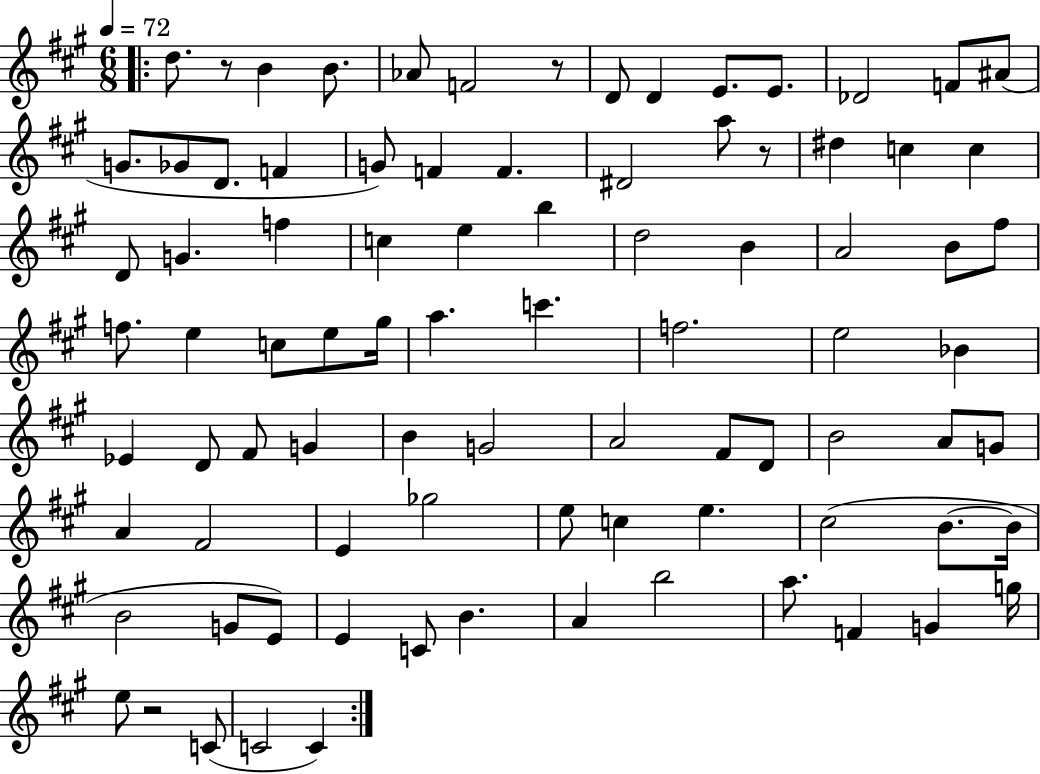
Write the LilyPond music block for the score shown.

{
  \clef treble
  \numericTimeSignature
  \time 6/8
  \key a \major
  \tempo 4 = 72
  \repeat volta 2 { \bar ".|:" d''8. r8 b'4 b'8. | aes'8 f'2 r8 | d'8 d'4 e'8. e'8. | des'2 f'8 ais'8( | \break g'8. ges'8 d'8. f'4 | g'8) f'4 f'4. | dis'2 a''8 r8 | dis''4 c''4 c''4 | \break d'8 g'4. f''4 | c''4 e''4 b''4 | d''2 b'4 | a'2 b'8 fis''8 | \break f''8. e''4 c''8 e''8 gis''16 | a''4. c'''4. | f''2. | e''2 bes'4 | \break ees'4 d'8 fis'8 g'4 | b'4 g'2 | a'2 fis'8 d'8 | b'2 a'8 g'8 | \break a'4 fis'2 | e'4 ges''2 | e''8 c''4 e''4. | cis''2( b'8.~ b'16 | \break b'2 g'8 e'8) | e'4 c'8 b'4. | a'4 b''2 | a''8. f'4 g'4 g''16 | \break e''8 r2 c'8( | c'2 c'4) | }
}